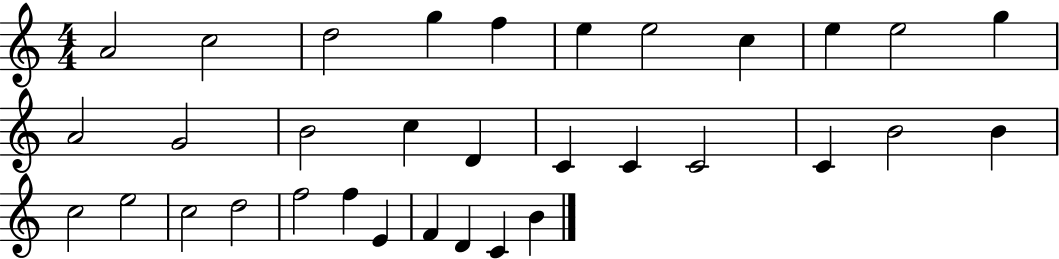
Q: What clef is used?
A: treble